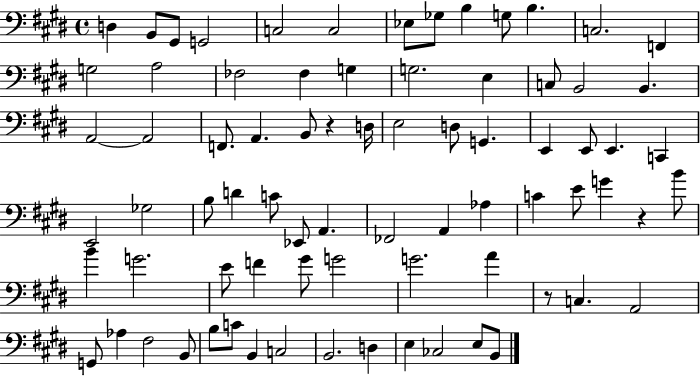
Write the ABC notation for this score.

X:1
T:
M:C
L:1/8
K:E clef=bass
=D,2 B,, G,, =G,,4 | =C,4 =C,4 | _E, _G, B,2 =G, B,3 | =C,6 =F,,2 |
=G,4 A,4 | _F,4 _F,2 =G,2 | =G,6 E,2 | =C, B,,4 B,,3 |
A,,4- A,,4 | =F,,3/2 A,,3 B,, z2 =D,/2 | E,4 =D, =G,,3 | E,,2 E,, E,,3 =C,,2 |
E,,4 _G,4 | B, =D2 =C _E,, A,,3 | _F,,4 A,,2 _A,2 | =C2 E =G2 z2 B |
B2 =G6 | E =F2 G =G4 | =G6 A2 | z =C,3 A,,4 |
=G,, _A,2 F,4 B,, | B, =C B,,2 =C,4 | B,,6 =D,2 | E,2 _C,4 E, B,, |]